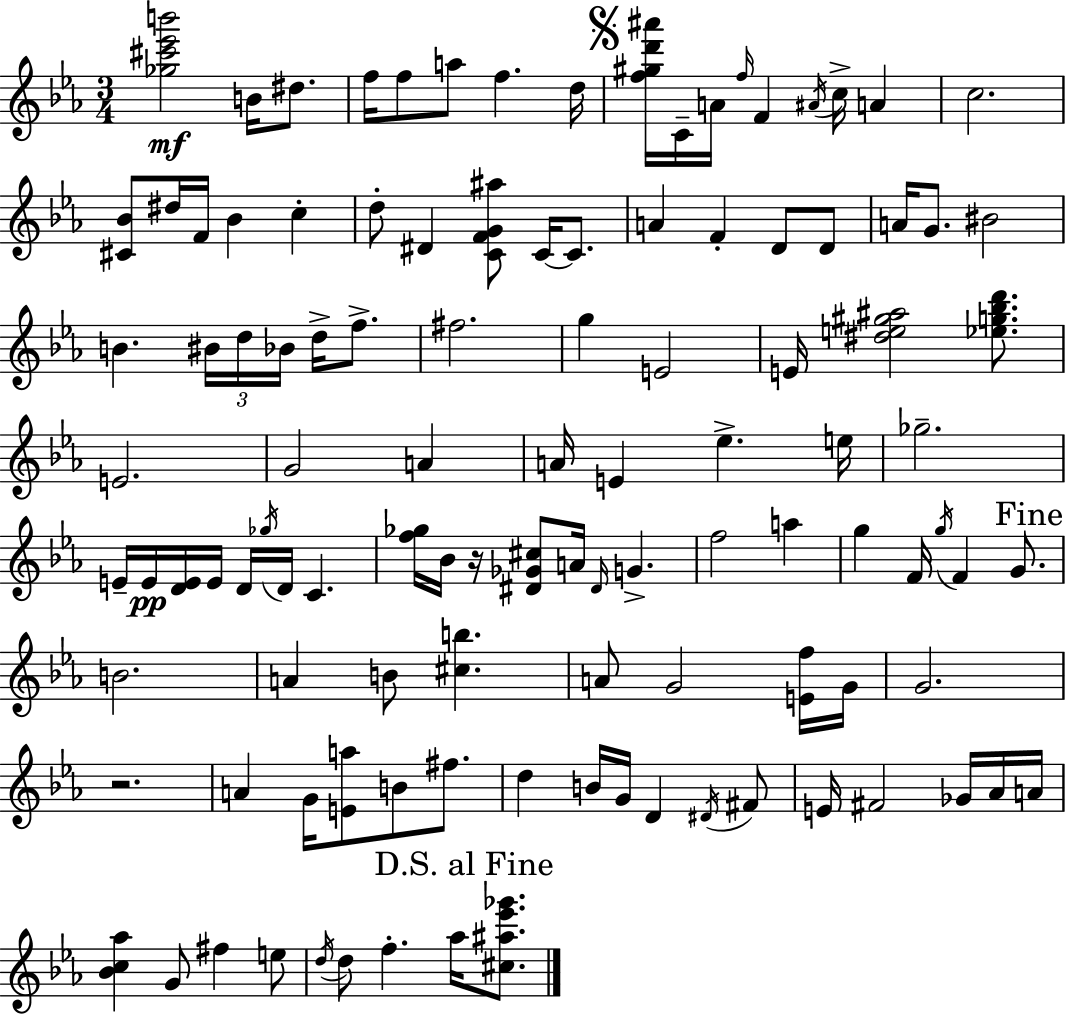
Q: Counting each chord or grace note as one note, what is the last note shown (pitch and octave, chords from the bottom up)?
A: [C#5,A#5,Eb6,Gb6]